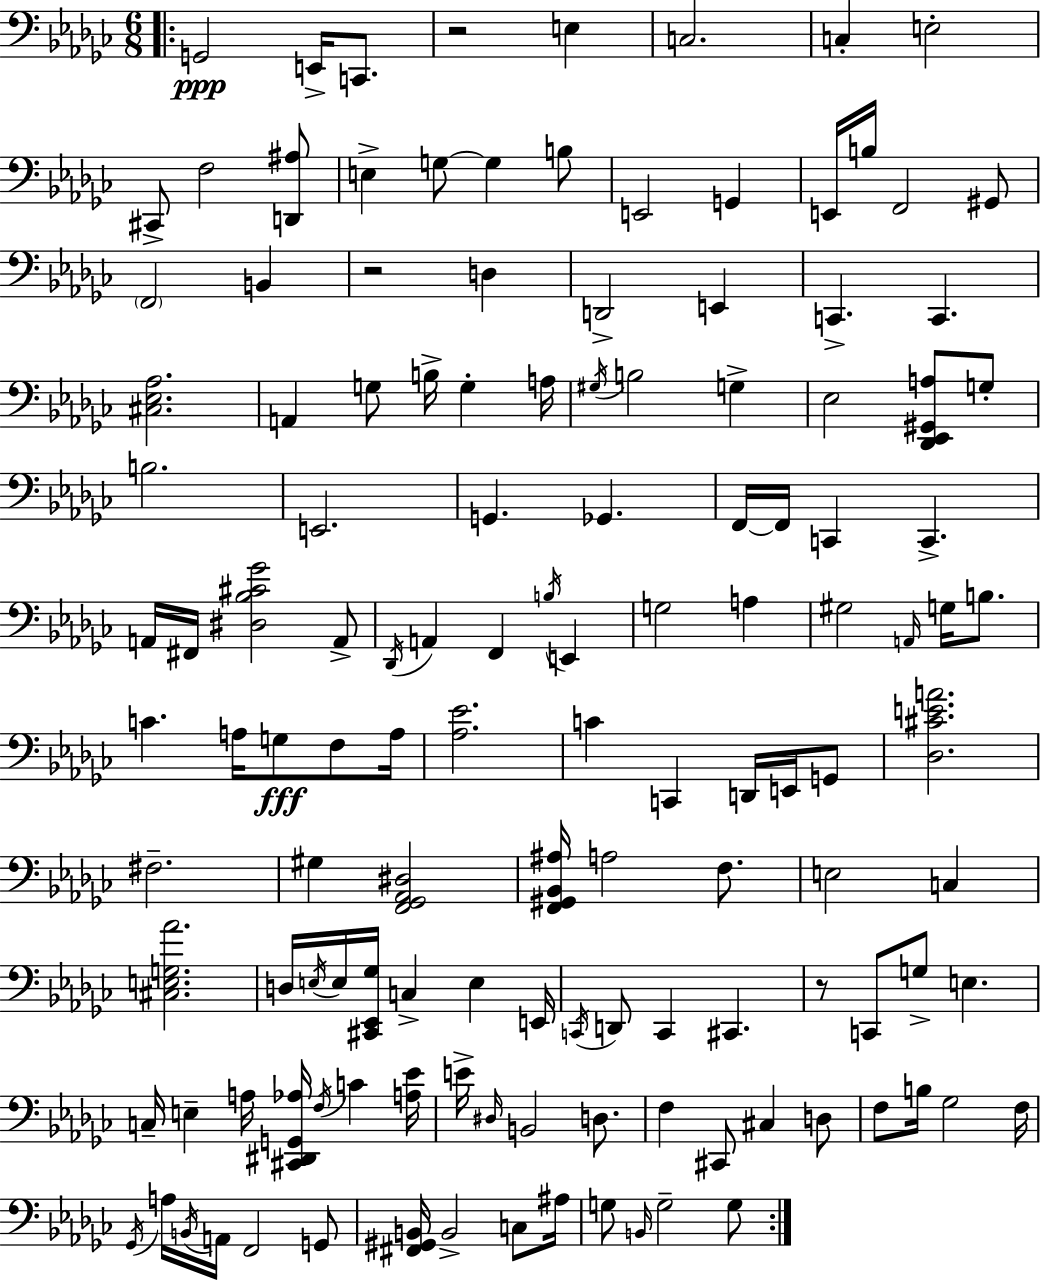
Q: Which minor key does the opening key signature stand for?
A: Eb minor